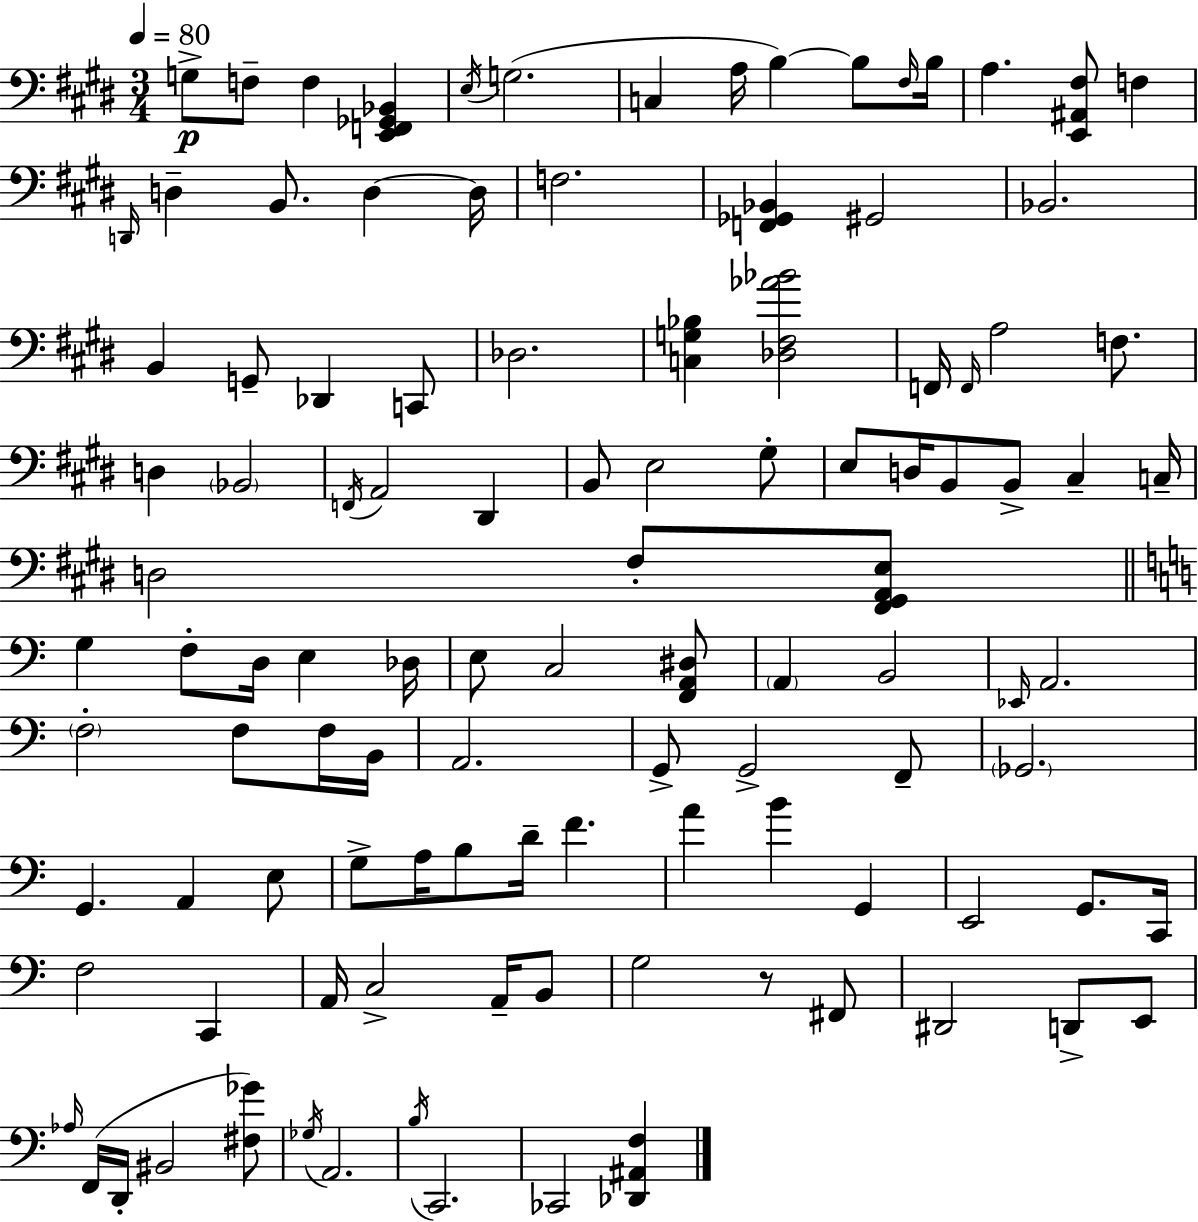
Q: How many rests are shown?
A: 1